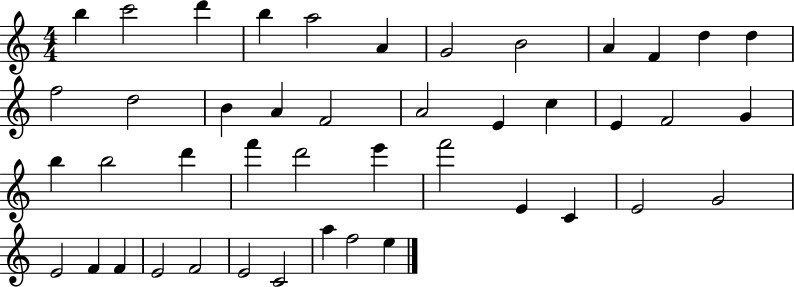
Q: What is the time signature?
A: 4/4